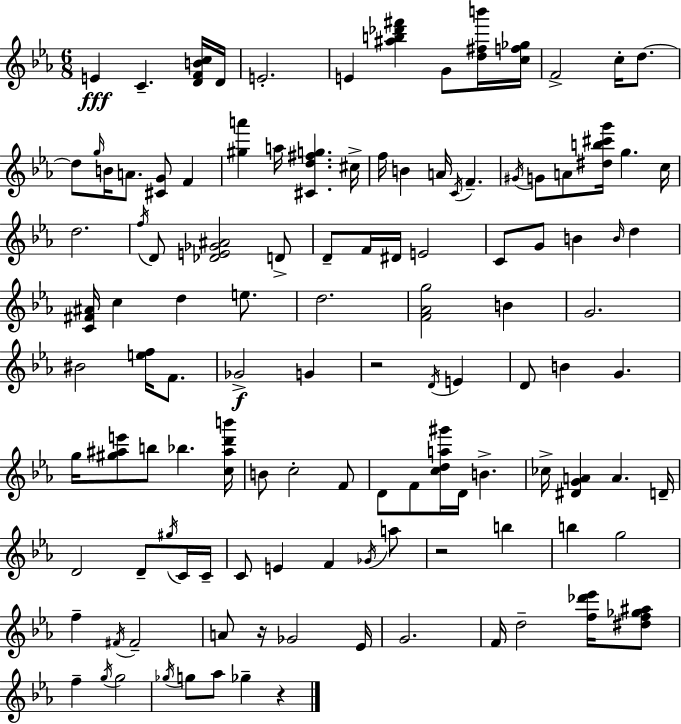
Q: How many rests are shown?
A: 4